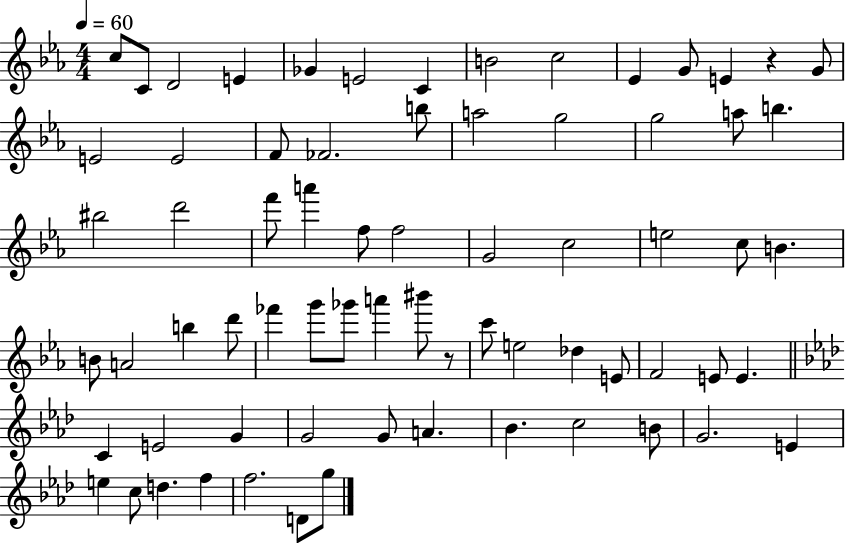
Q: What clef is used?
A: treble